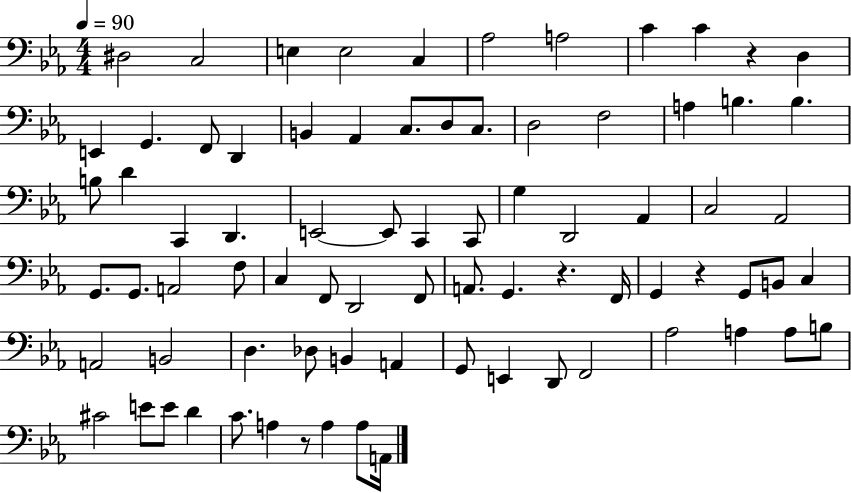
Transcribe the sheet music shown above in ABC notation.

X:1
T:
M:4/4
L:1/8
Q:1/4=90
K:Eb clef=bass
^D,4 C,4 | =E,2 =E,4 C,2 | A,4 =A,4 | C2 C2 z2 D,2 |
=E,,2 G,,3 F,, D,,2 | =B,,2 A,,2 C,3/2 D, C,3/2 | D,4 F,4 | =A,2 =B,3 =B,3 |
=B, D2 C,,2 D,,3 | =E,,4- =E,, C,,2 C,, | G,2 D,,4 A,,2 | C,4 A,,4 |
G,,3/2 G,,3/2 =A,,4 F, | C,2 F,, D,,4 F,, | =A,,3/2 G,,3 z3 F,,/2 | G,,2 z2 G,, =B,, C,2 |
=A,,4 =B,,4 | D,3 _D, =B,,2 =A,,2 | G,, =E,,2 D,, F,,4 | A,4 =A,2 =A, =B, |
^C4 =E =E D2 | C3/2 =A,2 z =A,2 =A, =A,,/2 |]